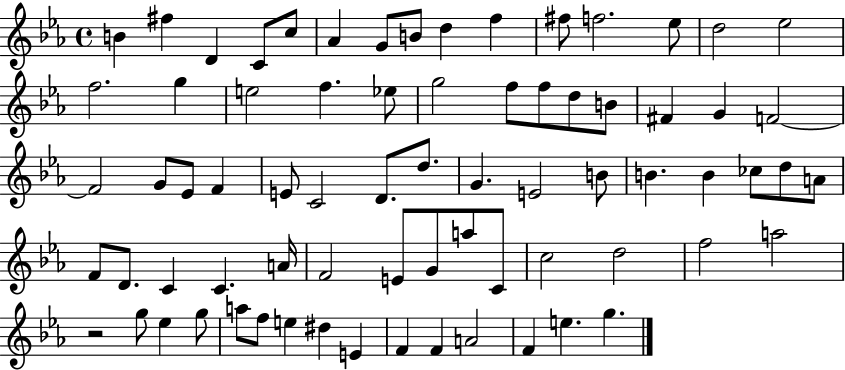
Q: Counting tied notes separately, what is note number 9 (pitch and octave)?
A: D5